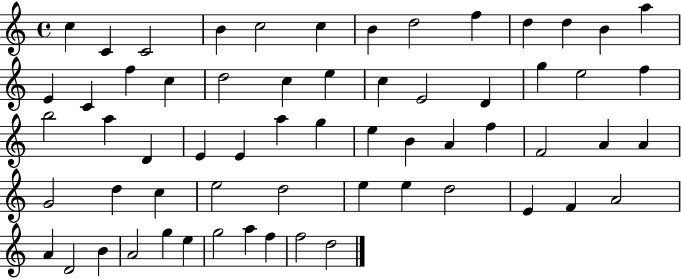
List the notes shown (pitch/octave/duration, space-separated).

C5/q C4/q C4/h B4/q C5/h C5/q B4/q D5/h F5/q D5/q D5/q B4/q A5/q E4/q C4/q F5/q C5/q D5/h C5/q E5/q C5/q E4/h D4/q G5/q E5/h F5/q B5/h A5/q D4/q E4/q E4/q A5/q G5/q E5/q B4/q A4/q F5/q F4/h A4/q A4/q G4/h D5/q C5/q E5/h D5/h E5/q E5/q D5/h E4/q F4/q A4/h A4/q D4/h B4/q A4/h G5/q E5/q G5/h A5/q F5/q F5/h D5/h